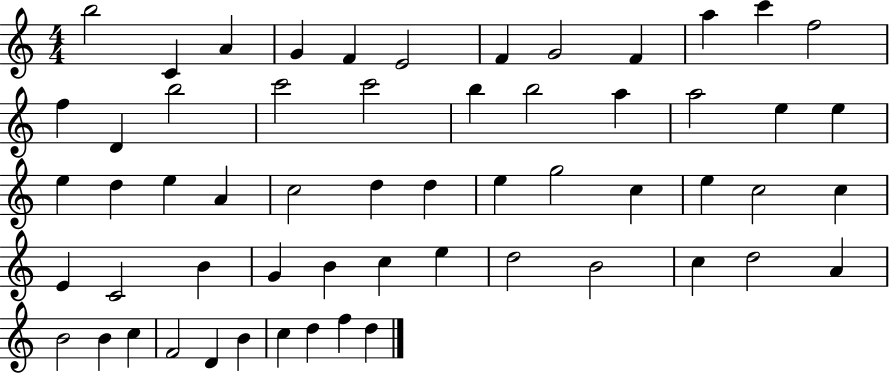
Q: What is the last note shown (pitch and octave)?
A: D5